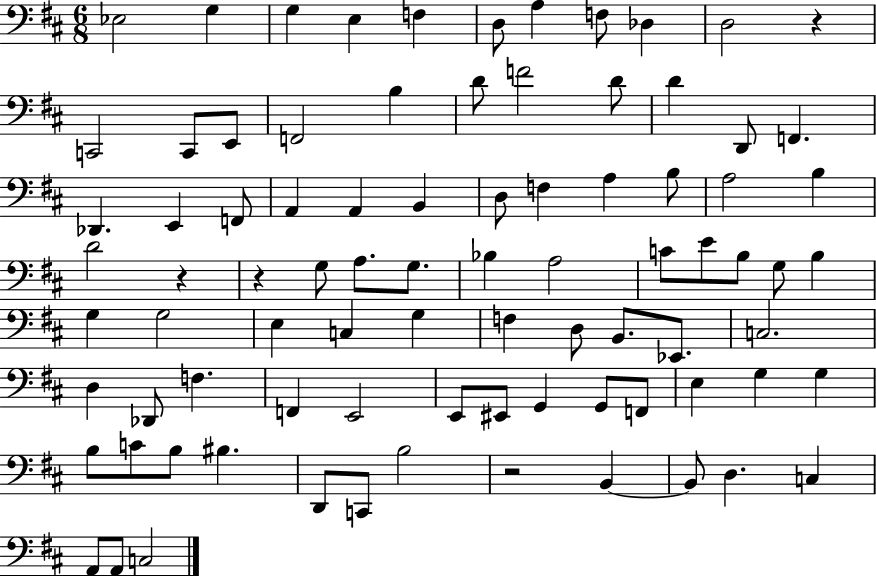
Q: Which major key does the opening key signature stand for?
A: D major